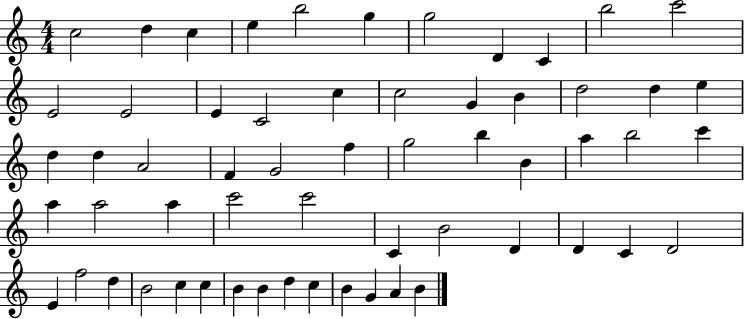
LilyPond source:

{
  \clef treble
  \numericTimeSignature
  \time 4/4
  \key c \major
  c''2 d''4 c''4 | e''4 b''2 g''4 | g''2 d'4 c'4 | b''2 c'''2 | \break e'2 e'2 | e'4 c'2 c''4 | c''2 g'4 b'4 | d''2 d''4 e''4 | \break d''4 d''4 a'2 | f'4 g'2 f''4 | g''2 b''4 b'4 | a''4 b''2 c'''4 | \break a''4 a''2 a''4 | c'''2 c'''2 | c'4 b'2 d'4 | d'4 c'4 d'2 | \break e'4 f''2 d''4 | b'2 c''4 c''4 | b'4 b'4 d''4 c''4 | b'4 g'4 a'4 b'4 | \break \bar "|."
}